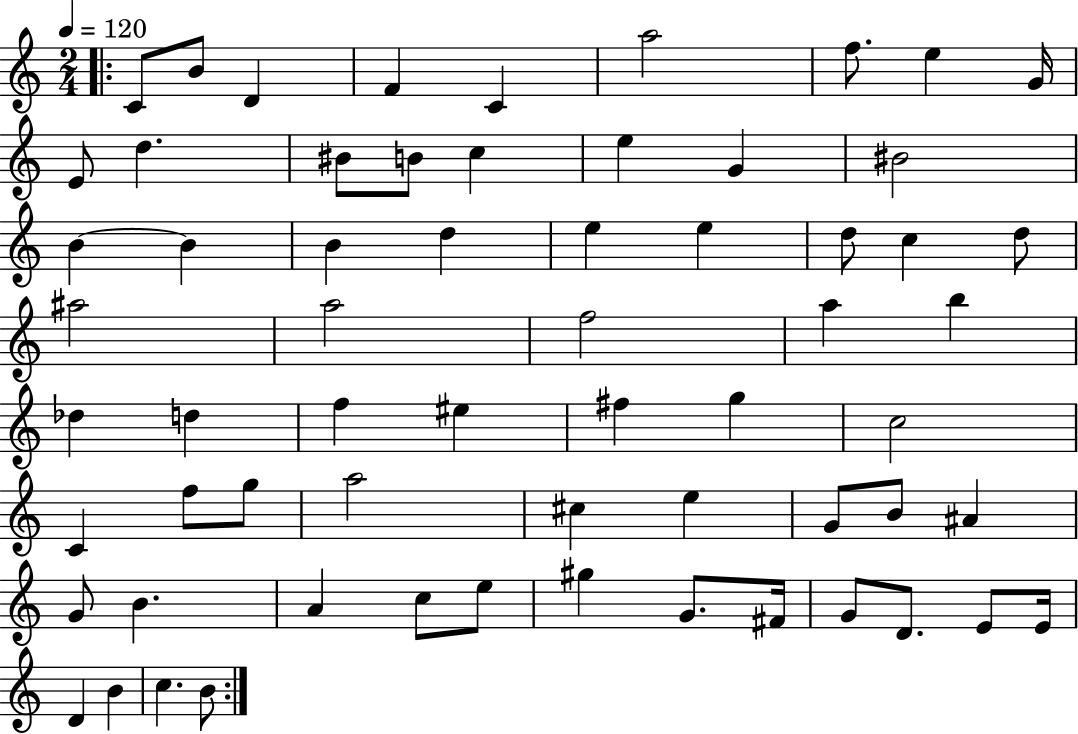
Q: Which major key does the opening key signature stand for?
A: C major